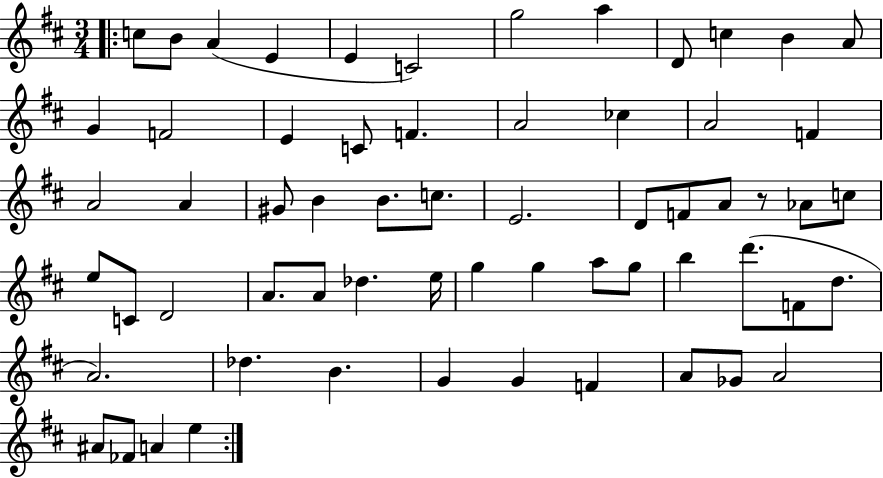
C5/e B4/e A4/q E4/q E4/q C4/h G5/h A5/q D4/e C5/q B4/q A4/e G4/q F4/h E4/q C4/e F4/q. A4/h Cb5/q A4/h F4/q A4/h A4/q G#4/e B4/q B4/e. C5/e. E4/h. D4/e F4/e A4/e R/e Ab4/e C5/e E5/e C4/e D4/h A4/e. A4/e Db5/q. E5/s G5/q G5/q A5/e G5/e B5/q D6/e. F4/e D5/e. A4/h. Db5/q. B4/q. G4/q G4/q F4/q A4/e Gb4/e A4/h A#4/e Fb4/e A4/q E5/q